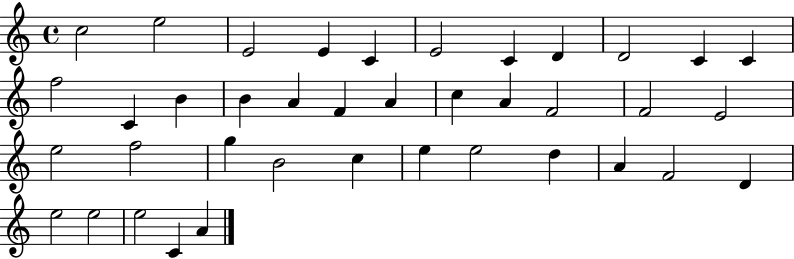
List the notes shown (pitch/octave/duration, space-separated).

C5/h E5/h E4/h E4/q C4/q E4/h C4/q D4/q D4/h C4/q C4/q F5/h C4/q B4/q B4/q A4/q F4/q A4/q C5/q A4/q F4/h F4/h E4/h E5/h F5/h G5/q B4/h C5/q E5/q E5/h D5/q A4/q F4/h D4/q E5/h E5/h E5/h C4/q A4/q